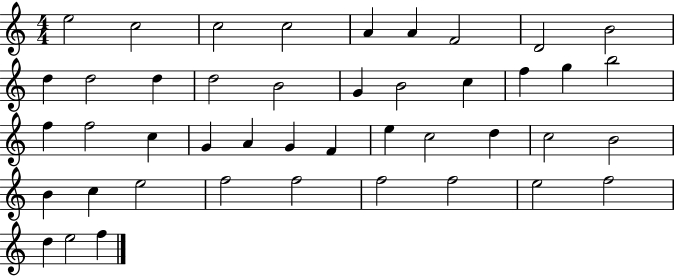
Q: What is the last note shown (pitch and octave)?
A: F5